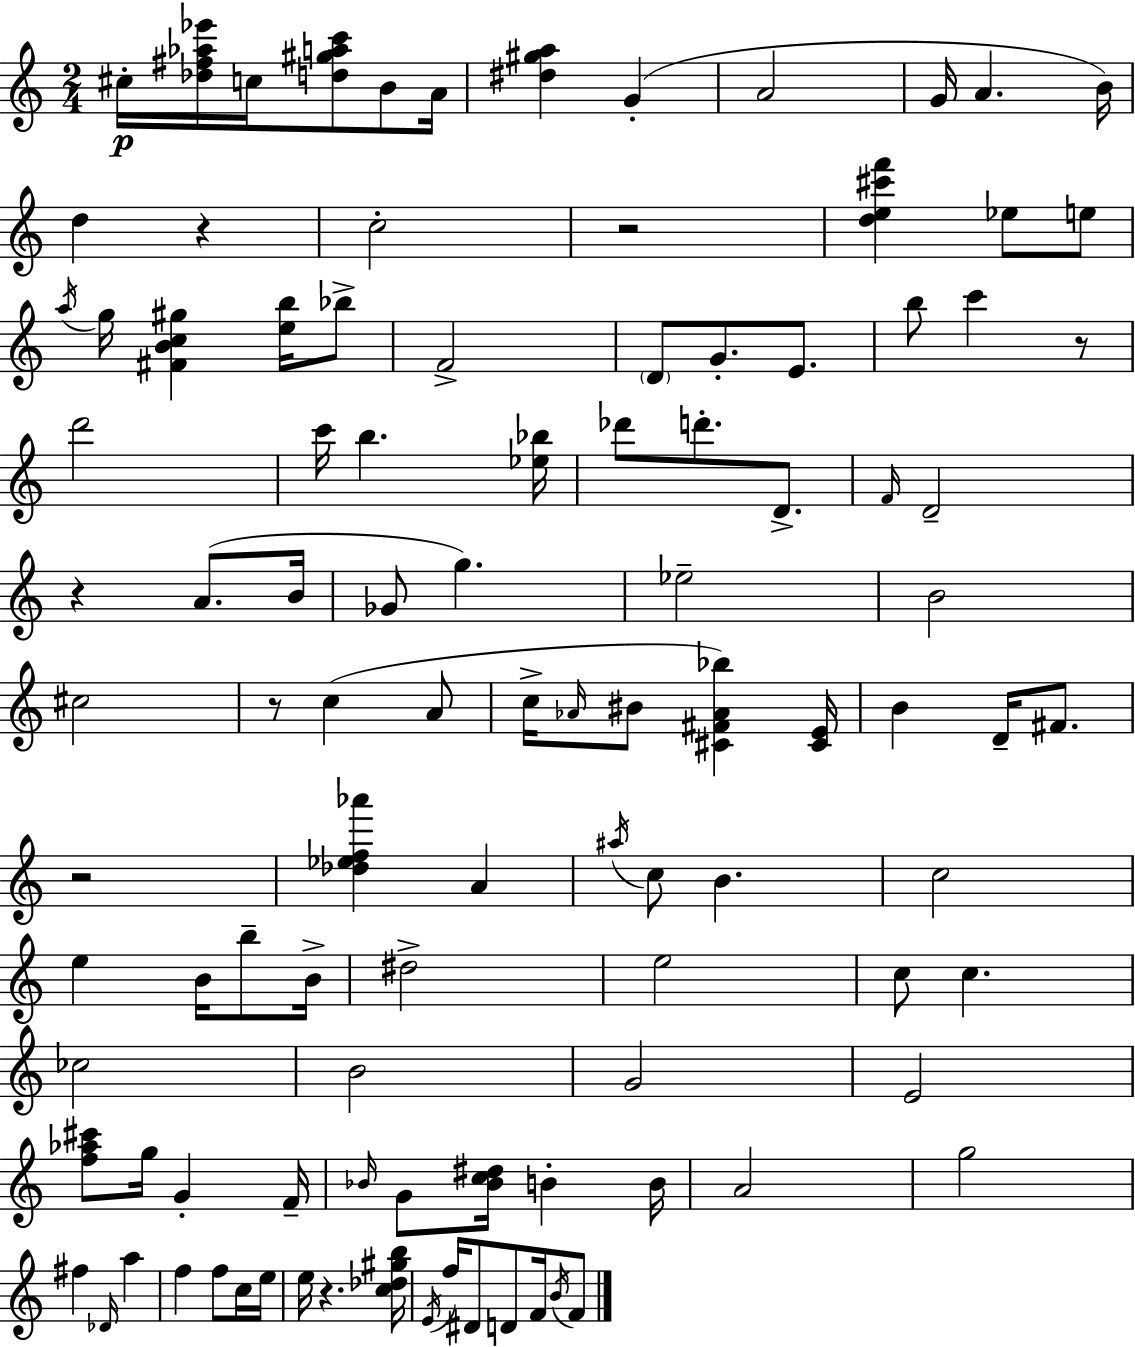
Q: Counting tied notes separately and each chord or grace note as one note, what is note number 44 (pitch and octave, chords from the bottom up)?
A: C#5